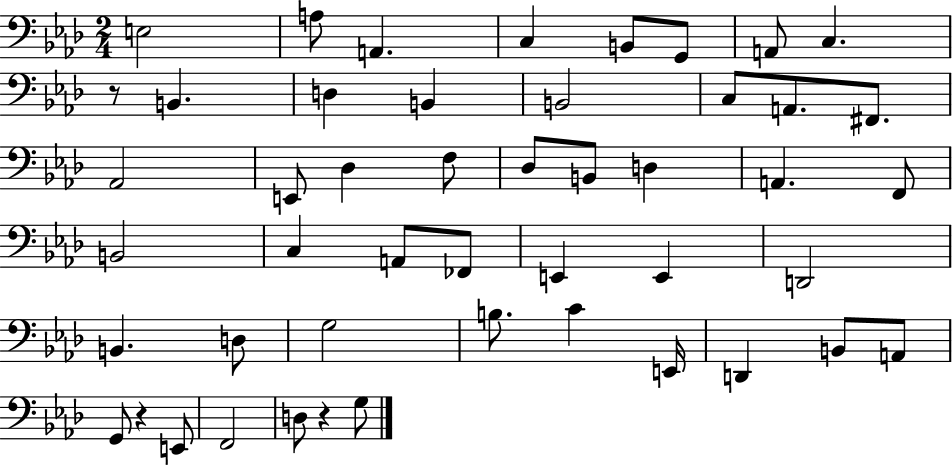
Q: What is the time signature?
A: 2/4